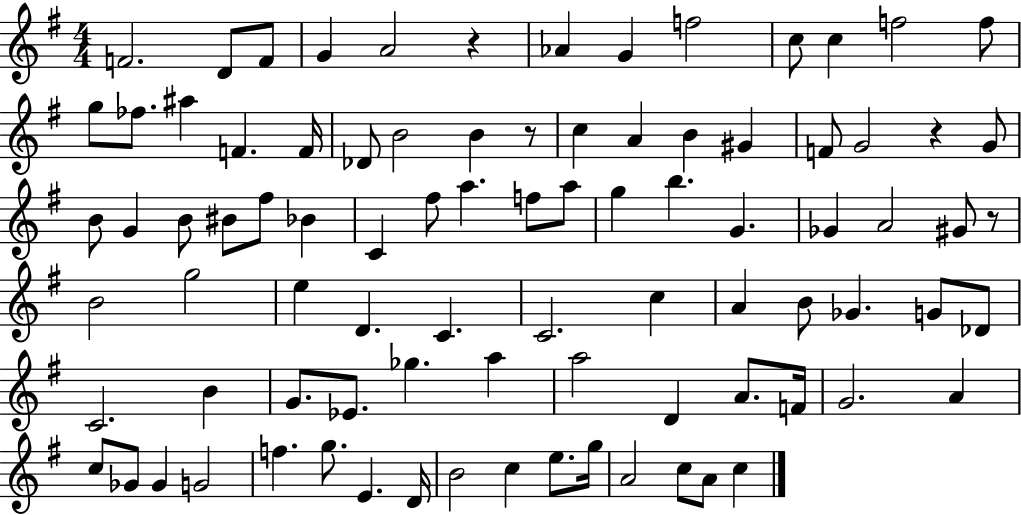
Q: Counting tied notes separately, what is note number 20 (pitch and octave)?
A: B4